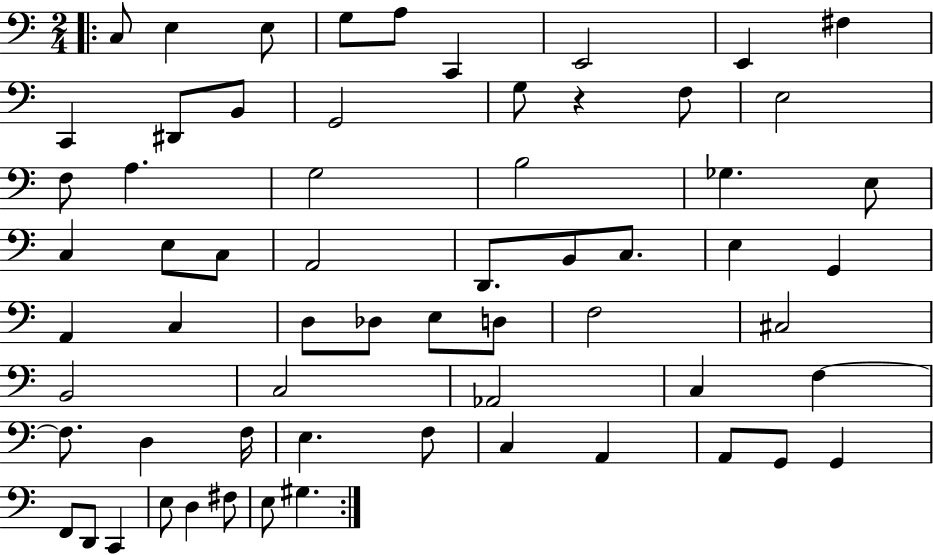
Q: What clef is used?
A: bass